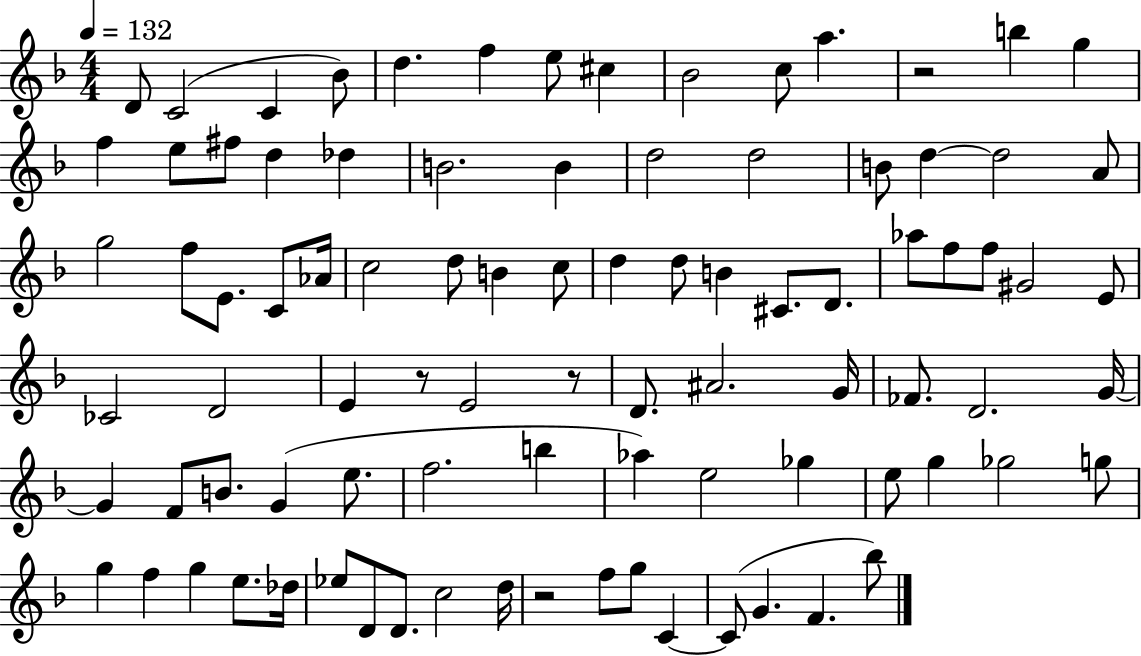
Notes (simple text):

D4/e C4/h C4/q Bb4/e D5/q. F5/q E5/e C#5/q Bb4/h C5/e A5/q. R/h B5/q G5/q F5/q E5/e F#5/e D5/q Db5/q B4/h. B4/q D5/h D5/h B4/e D5/q D5/h A4/e G5/h F5/e E4/e. C4/e Ab4/s C5/h D5/e B4/q C5/e D5/q D5/e B4/q C#4/e. D4/e. Ab5/e F5/e F5/e G#4/h E4/e Cb4/h D4/h E4/q R/e E4/h R/e D4/e. A#4/h. G4/s Fb4/e. D4/h. G4/s G4/q F4/e B4/e. G4/q E5/e. F5/h. B5/q Ab5/q E5/h Gb5/q E5/e G5/q Gb5/h G5/e G5/q F5/q G5/q E5/e. Db5/s Eb5/e D4/e D4/e. C5/h D5/s R/h F5/e G5/e C4/q C4/e G4/q. F4/q. Bb5/e